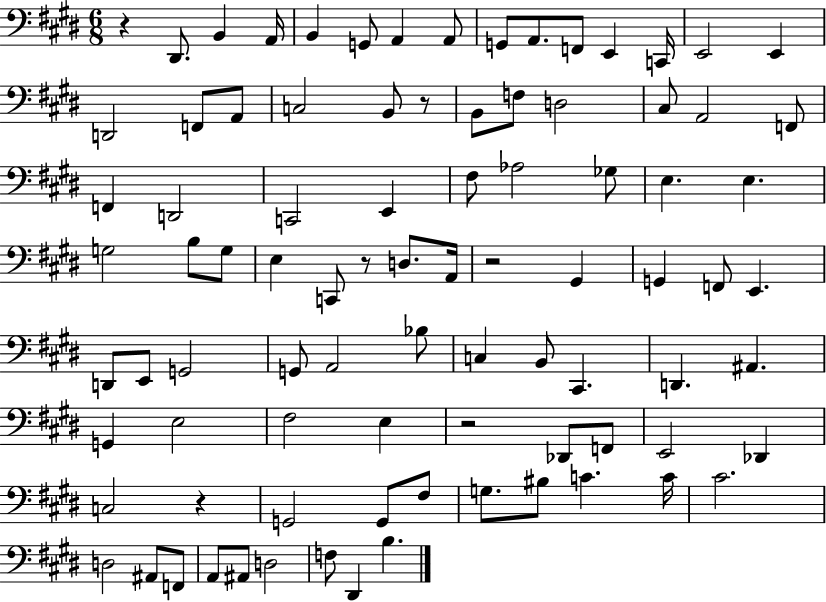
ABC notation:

X:1
T:
M:6/8
L:1/8
K:E clef=bass
z2 D,,3/2 B,,2 A,,/2 | B,,2 =G,, A,,2 A,, | =G,, A,,3/2 =F,, E,,2 =C,,/2 | E,,4 E,,2 |
=D,,4 =F,, A,, | =C,4 B,, z | B,, =F, =D,4 | C, A,,4 =F,, |
=F,,2 =D,,4 | =C,,4 E,,2 | F, _A,4 _G, | E,3 E,3 |
=G,4 B, =G, | E,2 =C,, z =D,3/2 A,,/2 | z4 G,,2 | =G,,2 =F,, E,,3 |
=D,, E,, =G,,4 | =G,, A,,4 _B, | =C,2 B,, ^C,,3 | =D,,3 ^A,,3 |
=G,,2 E,4 | F,4 E,2 | z4 _D,, =F,, | E,,4 _D,,2 |
=C,4 z2 | =G,,4 =G,, F, | =G,3/2 ^B, =C3 =C/2 | C6 |
=D,4 ^A,, =F,, | A,, ^A,, =D,4 | =F, D,,2 B,3 |]